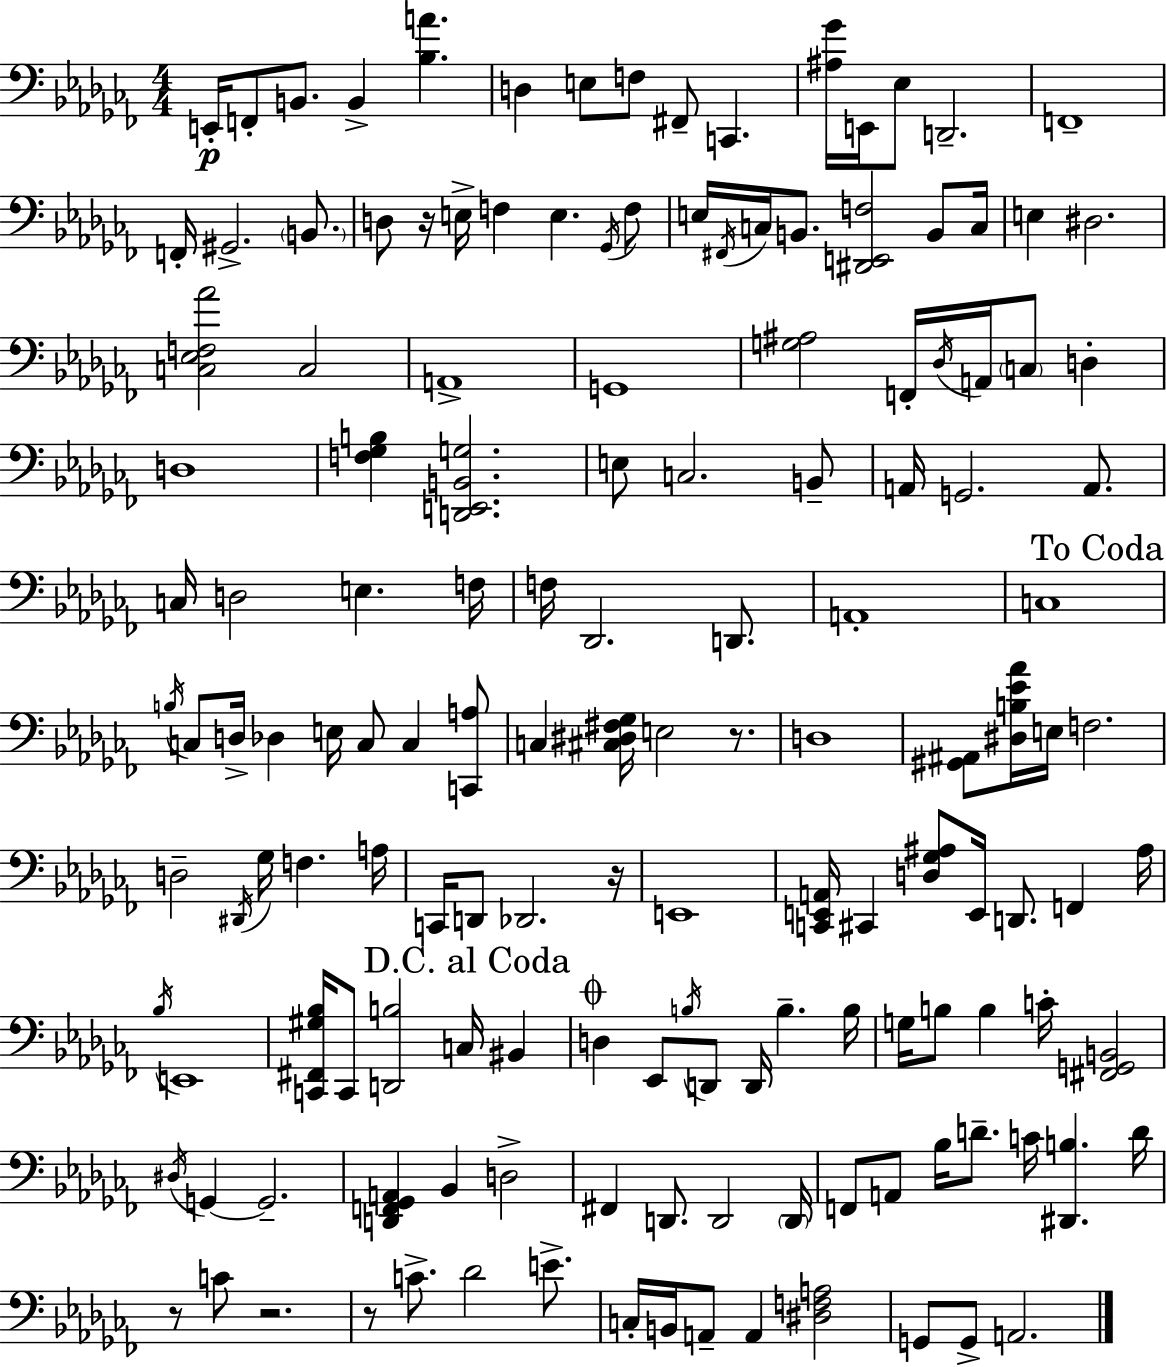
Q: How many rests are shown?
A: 6